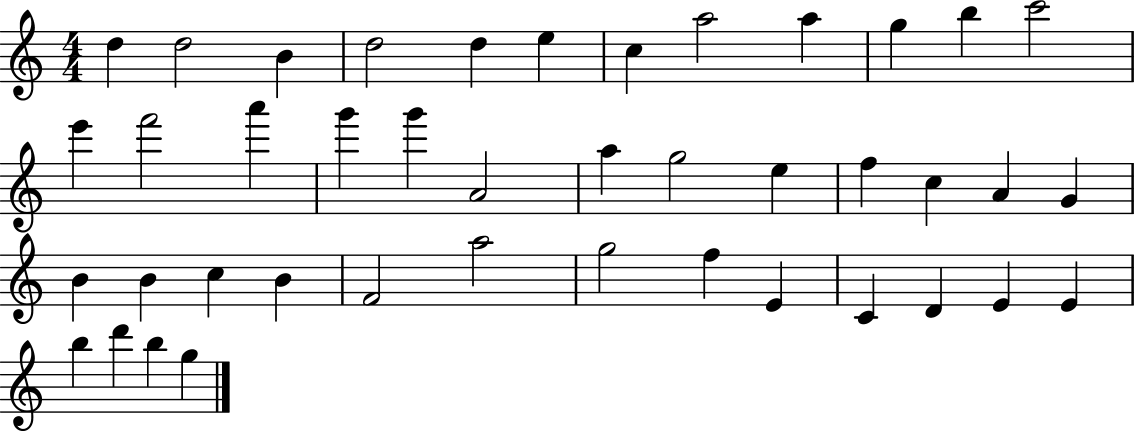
{
  \clef treble
  \numericTimeSignature
  \time 4/4
  \key c \major
  d''4 d''2 b'4 | d''2 d''4 e''4 | c''4 a''2 a''4 | g''4 b''4 c'''2 | \break e'''4 f'''2 a'''4 | g'''4 g'''4 a'2 | a''4 g''2 e''4 | f''4 c''4 a'4 g'4 | \break b'4 b'4 c''4 b'4 | f'2 a''2 | g''2 f''4 e'4 | c'4 d'4 e'4 e'4 | \break b''4 d'''4 b''4 g''4 | \bar "|."
}